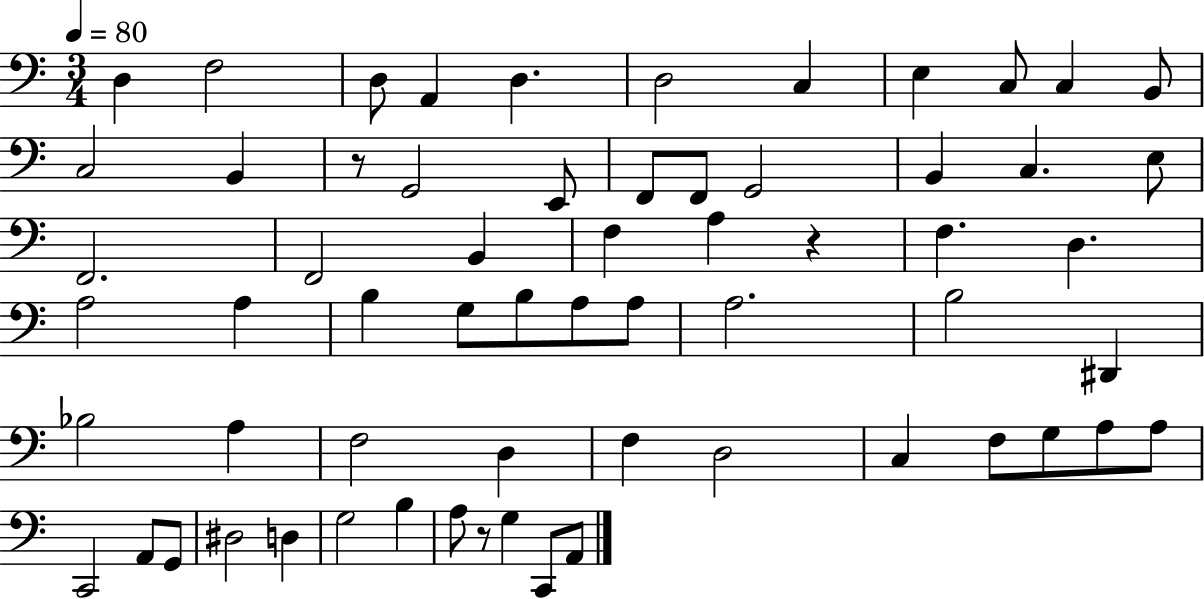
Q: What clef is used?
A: bass